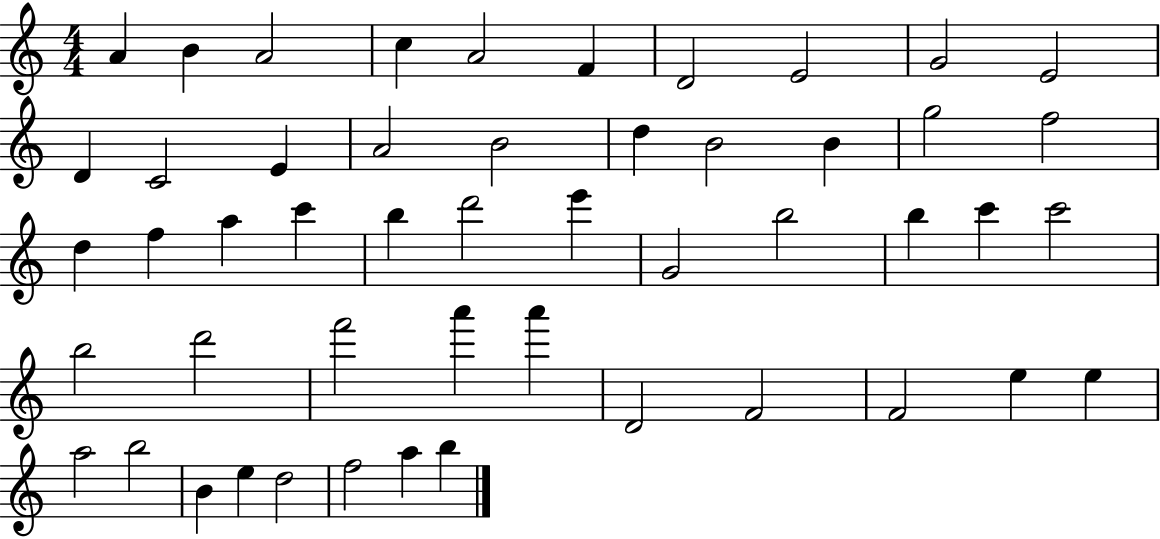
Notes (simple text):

A4/q B4/q A4/h C5/q A4/h F4/q D4/h E4/h G4/h E4/h D4/q C4/h E4/q A4/h B4/h D5/q B4/h B4/q G5/h F5/h D5/q F5/q A5/q C6/q B5/q D6/h E6/q G4/h B5/h B5/q C6/q C6/h B5/h D6/h F6/h A6/q A6/q D4/h F4/h F4/h E5/q E5/q A5/h B5/h B4/q E5/q D5/h F5/h A5/q B5/q